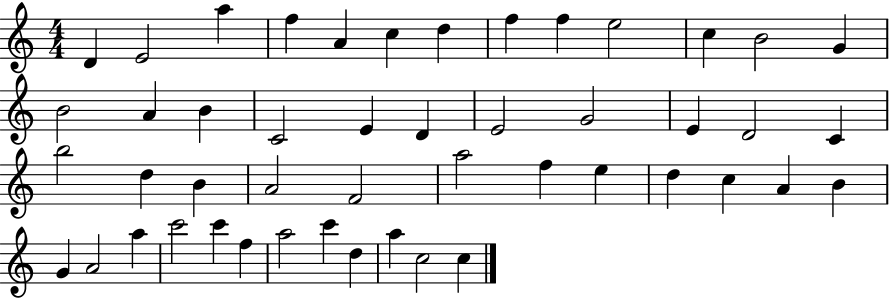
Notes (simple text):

D4/q E4/h A5/q F5/q A4/q C5/q D5/q F5/q F5/q E5/h C5/q B4/h G4/q B4/h A4/q B4/q C4/h E4/q D4/q E4/h G4/h E4/q D4/h C4/q B5/h D5/q B4/q A4/h F4/h A5/h F5/q E5/q D5/q C5/q A4/q B4/q G4/q A4/h A5/q C6/h C6/q F5/q A5/h C6/q D5/q A5/q C5/h C5/q